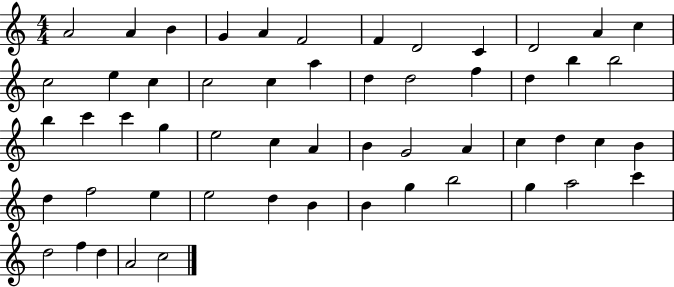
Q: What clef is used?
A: treble